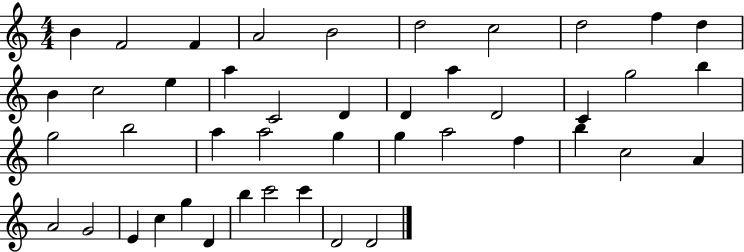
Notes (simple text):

B4/q F4/h F4/q A4/h B4/h D5/h C5/h D5/h F5/q D5/q B4/q C5/h E5/q A5/q C4/h D4/q D4/q A5/q D4/h C4/q G5/h B5/q G5/h B5/h A5/q A5/h G5/q G5/q A5/h F5/q B5/q C5/h A4/q A4/h G4/h E4/q C5/q G5/q D4/q B5/q C6/h C6/q D4/h D4/h